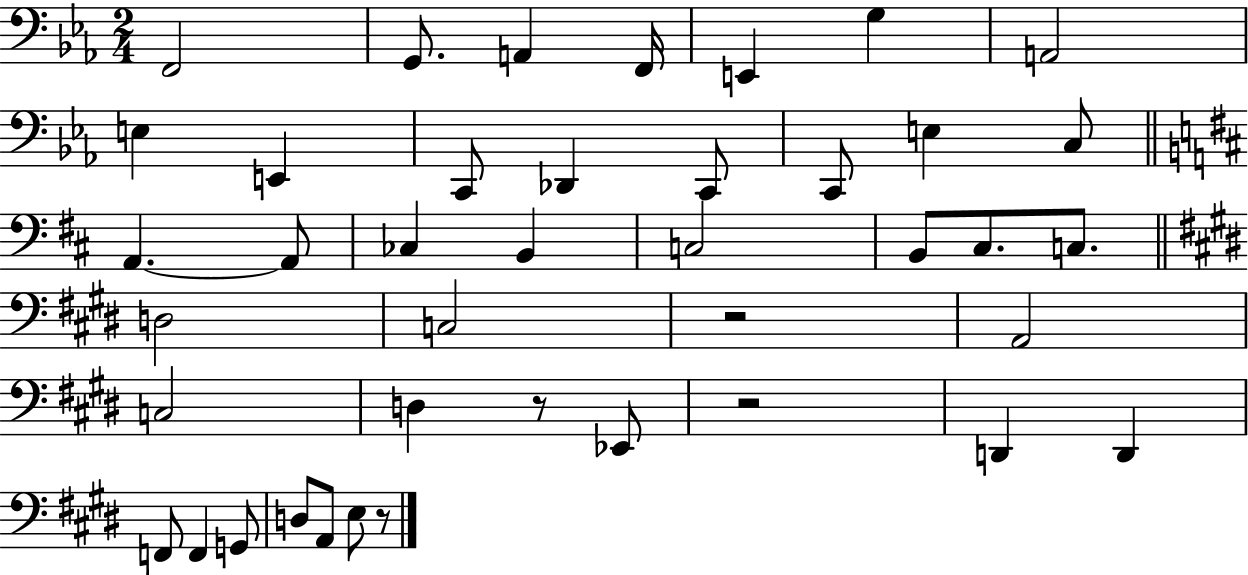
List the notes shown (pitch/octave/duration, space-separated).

F2/h G2/e. A2/q F2/s E2/q G3/q A2/h E3/q E2/q C2/e Db2/q C2/e C2/e E3/q C3/e A2/q. A2/e Cb3/q B2/q C3/h B2/e C#3/e. C3/e. D3/h C3/h R/h A2/h C3/h D3/q R/e Eb2/e R/h D2/q D2/q F2/e F2/q G2/e D3/e A2/e E3/e R/e